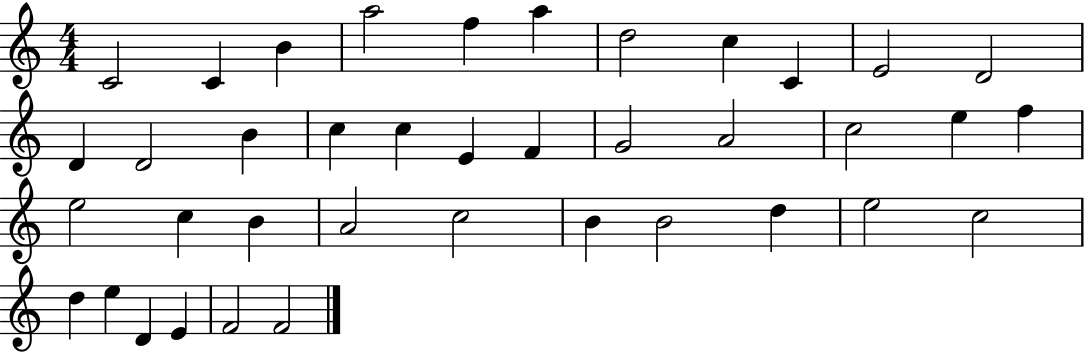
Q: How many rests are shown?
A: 0